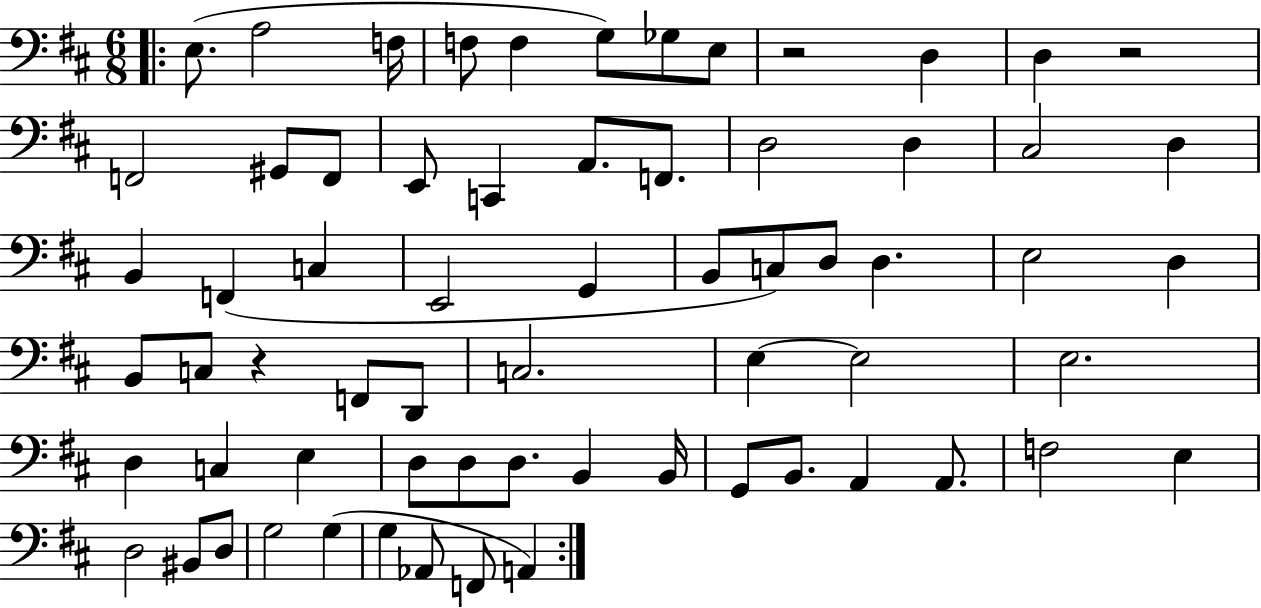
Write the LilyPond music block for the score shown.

{
  \clef bass
  \numericTimeSignature
  \time 6/8
  \key d \major
  \repeat volta 2 { \bar ".|:" e8.( a2 f16 | f8 f4 g8) ges8 e8 | r2 d4 | d4 r2 | \break f,2 gis,8 f,8 | e,8 c,4 a,8. f,8. | d2 d4 | cis2 d4 | \break b,4 f,4( c4 | e,2 g,4 | b,8 c8) d8 d4. | e2 d4 | \break b,8 c8 r4 f,8 d,8 | c2. | e4~ e2 | e2. | \break d4 c4 e4 | d8 d8 d8. b,4 b,16 | g,8 b,8. a,4 a,8. | f2 e4 | \break d2 bis,8 d8 | g2 g4( | g4 aes,8 f,8 a,4) | }
}